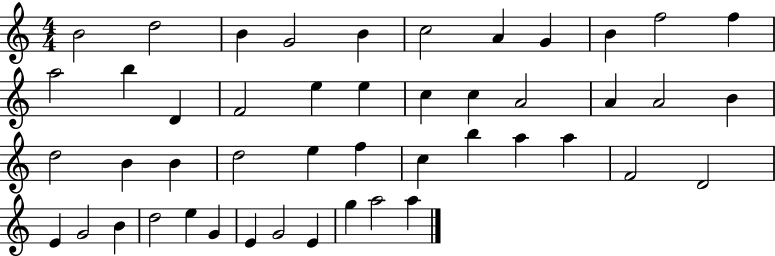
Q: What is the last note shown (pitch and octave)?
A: A5